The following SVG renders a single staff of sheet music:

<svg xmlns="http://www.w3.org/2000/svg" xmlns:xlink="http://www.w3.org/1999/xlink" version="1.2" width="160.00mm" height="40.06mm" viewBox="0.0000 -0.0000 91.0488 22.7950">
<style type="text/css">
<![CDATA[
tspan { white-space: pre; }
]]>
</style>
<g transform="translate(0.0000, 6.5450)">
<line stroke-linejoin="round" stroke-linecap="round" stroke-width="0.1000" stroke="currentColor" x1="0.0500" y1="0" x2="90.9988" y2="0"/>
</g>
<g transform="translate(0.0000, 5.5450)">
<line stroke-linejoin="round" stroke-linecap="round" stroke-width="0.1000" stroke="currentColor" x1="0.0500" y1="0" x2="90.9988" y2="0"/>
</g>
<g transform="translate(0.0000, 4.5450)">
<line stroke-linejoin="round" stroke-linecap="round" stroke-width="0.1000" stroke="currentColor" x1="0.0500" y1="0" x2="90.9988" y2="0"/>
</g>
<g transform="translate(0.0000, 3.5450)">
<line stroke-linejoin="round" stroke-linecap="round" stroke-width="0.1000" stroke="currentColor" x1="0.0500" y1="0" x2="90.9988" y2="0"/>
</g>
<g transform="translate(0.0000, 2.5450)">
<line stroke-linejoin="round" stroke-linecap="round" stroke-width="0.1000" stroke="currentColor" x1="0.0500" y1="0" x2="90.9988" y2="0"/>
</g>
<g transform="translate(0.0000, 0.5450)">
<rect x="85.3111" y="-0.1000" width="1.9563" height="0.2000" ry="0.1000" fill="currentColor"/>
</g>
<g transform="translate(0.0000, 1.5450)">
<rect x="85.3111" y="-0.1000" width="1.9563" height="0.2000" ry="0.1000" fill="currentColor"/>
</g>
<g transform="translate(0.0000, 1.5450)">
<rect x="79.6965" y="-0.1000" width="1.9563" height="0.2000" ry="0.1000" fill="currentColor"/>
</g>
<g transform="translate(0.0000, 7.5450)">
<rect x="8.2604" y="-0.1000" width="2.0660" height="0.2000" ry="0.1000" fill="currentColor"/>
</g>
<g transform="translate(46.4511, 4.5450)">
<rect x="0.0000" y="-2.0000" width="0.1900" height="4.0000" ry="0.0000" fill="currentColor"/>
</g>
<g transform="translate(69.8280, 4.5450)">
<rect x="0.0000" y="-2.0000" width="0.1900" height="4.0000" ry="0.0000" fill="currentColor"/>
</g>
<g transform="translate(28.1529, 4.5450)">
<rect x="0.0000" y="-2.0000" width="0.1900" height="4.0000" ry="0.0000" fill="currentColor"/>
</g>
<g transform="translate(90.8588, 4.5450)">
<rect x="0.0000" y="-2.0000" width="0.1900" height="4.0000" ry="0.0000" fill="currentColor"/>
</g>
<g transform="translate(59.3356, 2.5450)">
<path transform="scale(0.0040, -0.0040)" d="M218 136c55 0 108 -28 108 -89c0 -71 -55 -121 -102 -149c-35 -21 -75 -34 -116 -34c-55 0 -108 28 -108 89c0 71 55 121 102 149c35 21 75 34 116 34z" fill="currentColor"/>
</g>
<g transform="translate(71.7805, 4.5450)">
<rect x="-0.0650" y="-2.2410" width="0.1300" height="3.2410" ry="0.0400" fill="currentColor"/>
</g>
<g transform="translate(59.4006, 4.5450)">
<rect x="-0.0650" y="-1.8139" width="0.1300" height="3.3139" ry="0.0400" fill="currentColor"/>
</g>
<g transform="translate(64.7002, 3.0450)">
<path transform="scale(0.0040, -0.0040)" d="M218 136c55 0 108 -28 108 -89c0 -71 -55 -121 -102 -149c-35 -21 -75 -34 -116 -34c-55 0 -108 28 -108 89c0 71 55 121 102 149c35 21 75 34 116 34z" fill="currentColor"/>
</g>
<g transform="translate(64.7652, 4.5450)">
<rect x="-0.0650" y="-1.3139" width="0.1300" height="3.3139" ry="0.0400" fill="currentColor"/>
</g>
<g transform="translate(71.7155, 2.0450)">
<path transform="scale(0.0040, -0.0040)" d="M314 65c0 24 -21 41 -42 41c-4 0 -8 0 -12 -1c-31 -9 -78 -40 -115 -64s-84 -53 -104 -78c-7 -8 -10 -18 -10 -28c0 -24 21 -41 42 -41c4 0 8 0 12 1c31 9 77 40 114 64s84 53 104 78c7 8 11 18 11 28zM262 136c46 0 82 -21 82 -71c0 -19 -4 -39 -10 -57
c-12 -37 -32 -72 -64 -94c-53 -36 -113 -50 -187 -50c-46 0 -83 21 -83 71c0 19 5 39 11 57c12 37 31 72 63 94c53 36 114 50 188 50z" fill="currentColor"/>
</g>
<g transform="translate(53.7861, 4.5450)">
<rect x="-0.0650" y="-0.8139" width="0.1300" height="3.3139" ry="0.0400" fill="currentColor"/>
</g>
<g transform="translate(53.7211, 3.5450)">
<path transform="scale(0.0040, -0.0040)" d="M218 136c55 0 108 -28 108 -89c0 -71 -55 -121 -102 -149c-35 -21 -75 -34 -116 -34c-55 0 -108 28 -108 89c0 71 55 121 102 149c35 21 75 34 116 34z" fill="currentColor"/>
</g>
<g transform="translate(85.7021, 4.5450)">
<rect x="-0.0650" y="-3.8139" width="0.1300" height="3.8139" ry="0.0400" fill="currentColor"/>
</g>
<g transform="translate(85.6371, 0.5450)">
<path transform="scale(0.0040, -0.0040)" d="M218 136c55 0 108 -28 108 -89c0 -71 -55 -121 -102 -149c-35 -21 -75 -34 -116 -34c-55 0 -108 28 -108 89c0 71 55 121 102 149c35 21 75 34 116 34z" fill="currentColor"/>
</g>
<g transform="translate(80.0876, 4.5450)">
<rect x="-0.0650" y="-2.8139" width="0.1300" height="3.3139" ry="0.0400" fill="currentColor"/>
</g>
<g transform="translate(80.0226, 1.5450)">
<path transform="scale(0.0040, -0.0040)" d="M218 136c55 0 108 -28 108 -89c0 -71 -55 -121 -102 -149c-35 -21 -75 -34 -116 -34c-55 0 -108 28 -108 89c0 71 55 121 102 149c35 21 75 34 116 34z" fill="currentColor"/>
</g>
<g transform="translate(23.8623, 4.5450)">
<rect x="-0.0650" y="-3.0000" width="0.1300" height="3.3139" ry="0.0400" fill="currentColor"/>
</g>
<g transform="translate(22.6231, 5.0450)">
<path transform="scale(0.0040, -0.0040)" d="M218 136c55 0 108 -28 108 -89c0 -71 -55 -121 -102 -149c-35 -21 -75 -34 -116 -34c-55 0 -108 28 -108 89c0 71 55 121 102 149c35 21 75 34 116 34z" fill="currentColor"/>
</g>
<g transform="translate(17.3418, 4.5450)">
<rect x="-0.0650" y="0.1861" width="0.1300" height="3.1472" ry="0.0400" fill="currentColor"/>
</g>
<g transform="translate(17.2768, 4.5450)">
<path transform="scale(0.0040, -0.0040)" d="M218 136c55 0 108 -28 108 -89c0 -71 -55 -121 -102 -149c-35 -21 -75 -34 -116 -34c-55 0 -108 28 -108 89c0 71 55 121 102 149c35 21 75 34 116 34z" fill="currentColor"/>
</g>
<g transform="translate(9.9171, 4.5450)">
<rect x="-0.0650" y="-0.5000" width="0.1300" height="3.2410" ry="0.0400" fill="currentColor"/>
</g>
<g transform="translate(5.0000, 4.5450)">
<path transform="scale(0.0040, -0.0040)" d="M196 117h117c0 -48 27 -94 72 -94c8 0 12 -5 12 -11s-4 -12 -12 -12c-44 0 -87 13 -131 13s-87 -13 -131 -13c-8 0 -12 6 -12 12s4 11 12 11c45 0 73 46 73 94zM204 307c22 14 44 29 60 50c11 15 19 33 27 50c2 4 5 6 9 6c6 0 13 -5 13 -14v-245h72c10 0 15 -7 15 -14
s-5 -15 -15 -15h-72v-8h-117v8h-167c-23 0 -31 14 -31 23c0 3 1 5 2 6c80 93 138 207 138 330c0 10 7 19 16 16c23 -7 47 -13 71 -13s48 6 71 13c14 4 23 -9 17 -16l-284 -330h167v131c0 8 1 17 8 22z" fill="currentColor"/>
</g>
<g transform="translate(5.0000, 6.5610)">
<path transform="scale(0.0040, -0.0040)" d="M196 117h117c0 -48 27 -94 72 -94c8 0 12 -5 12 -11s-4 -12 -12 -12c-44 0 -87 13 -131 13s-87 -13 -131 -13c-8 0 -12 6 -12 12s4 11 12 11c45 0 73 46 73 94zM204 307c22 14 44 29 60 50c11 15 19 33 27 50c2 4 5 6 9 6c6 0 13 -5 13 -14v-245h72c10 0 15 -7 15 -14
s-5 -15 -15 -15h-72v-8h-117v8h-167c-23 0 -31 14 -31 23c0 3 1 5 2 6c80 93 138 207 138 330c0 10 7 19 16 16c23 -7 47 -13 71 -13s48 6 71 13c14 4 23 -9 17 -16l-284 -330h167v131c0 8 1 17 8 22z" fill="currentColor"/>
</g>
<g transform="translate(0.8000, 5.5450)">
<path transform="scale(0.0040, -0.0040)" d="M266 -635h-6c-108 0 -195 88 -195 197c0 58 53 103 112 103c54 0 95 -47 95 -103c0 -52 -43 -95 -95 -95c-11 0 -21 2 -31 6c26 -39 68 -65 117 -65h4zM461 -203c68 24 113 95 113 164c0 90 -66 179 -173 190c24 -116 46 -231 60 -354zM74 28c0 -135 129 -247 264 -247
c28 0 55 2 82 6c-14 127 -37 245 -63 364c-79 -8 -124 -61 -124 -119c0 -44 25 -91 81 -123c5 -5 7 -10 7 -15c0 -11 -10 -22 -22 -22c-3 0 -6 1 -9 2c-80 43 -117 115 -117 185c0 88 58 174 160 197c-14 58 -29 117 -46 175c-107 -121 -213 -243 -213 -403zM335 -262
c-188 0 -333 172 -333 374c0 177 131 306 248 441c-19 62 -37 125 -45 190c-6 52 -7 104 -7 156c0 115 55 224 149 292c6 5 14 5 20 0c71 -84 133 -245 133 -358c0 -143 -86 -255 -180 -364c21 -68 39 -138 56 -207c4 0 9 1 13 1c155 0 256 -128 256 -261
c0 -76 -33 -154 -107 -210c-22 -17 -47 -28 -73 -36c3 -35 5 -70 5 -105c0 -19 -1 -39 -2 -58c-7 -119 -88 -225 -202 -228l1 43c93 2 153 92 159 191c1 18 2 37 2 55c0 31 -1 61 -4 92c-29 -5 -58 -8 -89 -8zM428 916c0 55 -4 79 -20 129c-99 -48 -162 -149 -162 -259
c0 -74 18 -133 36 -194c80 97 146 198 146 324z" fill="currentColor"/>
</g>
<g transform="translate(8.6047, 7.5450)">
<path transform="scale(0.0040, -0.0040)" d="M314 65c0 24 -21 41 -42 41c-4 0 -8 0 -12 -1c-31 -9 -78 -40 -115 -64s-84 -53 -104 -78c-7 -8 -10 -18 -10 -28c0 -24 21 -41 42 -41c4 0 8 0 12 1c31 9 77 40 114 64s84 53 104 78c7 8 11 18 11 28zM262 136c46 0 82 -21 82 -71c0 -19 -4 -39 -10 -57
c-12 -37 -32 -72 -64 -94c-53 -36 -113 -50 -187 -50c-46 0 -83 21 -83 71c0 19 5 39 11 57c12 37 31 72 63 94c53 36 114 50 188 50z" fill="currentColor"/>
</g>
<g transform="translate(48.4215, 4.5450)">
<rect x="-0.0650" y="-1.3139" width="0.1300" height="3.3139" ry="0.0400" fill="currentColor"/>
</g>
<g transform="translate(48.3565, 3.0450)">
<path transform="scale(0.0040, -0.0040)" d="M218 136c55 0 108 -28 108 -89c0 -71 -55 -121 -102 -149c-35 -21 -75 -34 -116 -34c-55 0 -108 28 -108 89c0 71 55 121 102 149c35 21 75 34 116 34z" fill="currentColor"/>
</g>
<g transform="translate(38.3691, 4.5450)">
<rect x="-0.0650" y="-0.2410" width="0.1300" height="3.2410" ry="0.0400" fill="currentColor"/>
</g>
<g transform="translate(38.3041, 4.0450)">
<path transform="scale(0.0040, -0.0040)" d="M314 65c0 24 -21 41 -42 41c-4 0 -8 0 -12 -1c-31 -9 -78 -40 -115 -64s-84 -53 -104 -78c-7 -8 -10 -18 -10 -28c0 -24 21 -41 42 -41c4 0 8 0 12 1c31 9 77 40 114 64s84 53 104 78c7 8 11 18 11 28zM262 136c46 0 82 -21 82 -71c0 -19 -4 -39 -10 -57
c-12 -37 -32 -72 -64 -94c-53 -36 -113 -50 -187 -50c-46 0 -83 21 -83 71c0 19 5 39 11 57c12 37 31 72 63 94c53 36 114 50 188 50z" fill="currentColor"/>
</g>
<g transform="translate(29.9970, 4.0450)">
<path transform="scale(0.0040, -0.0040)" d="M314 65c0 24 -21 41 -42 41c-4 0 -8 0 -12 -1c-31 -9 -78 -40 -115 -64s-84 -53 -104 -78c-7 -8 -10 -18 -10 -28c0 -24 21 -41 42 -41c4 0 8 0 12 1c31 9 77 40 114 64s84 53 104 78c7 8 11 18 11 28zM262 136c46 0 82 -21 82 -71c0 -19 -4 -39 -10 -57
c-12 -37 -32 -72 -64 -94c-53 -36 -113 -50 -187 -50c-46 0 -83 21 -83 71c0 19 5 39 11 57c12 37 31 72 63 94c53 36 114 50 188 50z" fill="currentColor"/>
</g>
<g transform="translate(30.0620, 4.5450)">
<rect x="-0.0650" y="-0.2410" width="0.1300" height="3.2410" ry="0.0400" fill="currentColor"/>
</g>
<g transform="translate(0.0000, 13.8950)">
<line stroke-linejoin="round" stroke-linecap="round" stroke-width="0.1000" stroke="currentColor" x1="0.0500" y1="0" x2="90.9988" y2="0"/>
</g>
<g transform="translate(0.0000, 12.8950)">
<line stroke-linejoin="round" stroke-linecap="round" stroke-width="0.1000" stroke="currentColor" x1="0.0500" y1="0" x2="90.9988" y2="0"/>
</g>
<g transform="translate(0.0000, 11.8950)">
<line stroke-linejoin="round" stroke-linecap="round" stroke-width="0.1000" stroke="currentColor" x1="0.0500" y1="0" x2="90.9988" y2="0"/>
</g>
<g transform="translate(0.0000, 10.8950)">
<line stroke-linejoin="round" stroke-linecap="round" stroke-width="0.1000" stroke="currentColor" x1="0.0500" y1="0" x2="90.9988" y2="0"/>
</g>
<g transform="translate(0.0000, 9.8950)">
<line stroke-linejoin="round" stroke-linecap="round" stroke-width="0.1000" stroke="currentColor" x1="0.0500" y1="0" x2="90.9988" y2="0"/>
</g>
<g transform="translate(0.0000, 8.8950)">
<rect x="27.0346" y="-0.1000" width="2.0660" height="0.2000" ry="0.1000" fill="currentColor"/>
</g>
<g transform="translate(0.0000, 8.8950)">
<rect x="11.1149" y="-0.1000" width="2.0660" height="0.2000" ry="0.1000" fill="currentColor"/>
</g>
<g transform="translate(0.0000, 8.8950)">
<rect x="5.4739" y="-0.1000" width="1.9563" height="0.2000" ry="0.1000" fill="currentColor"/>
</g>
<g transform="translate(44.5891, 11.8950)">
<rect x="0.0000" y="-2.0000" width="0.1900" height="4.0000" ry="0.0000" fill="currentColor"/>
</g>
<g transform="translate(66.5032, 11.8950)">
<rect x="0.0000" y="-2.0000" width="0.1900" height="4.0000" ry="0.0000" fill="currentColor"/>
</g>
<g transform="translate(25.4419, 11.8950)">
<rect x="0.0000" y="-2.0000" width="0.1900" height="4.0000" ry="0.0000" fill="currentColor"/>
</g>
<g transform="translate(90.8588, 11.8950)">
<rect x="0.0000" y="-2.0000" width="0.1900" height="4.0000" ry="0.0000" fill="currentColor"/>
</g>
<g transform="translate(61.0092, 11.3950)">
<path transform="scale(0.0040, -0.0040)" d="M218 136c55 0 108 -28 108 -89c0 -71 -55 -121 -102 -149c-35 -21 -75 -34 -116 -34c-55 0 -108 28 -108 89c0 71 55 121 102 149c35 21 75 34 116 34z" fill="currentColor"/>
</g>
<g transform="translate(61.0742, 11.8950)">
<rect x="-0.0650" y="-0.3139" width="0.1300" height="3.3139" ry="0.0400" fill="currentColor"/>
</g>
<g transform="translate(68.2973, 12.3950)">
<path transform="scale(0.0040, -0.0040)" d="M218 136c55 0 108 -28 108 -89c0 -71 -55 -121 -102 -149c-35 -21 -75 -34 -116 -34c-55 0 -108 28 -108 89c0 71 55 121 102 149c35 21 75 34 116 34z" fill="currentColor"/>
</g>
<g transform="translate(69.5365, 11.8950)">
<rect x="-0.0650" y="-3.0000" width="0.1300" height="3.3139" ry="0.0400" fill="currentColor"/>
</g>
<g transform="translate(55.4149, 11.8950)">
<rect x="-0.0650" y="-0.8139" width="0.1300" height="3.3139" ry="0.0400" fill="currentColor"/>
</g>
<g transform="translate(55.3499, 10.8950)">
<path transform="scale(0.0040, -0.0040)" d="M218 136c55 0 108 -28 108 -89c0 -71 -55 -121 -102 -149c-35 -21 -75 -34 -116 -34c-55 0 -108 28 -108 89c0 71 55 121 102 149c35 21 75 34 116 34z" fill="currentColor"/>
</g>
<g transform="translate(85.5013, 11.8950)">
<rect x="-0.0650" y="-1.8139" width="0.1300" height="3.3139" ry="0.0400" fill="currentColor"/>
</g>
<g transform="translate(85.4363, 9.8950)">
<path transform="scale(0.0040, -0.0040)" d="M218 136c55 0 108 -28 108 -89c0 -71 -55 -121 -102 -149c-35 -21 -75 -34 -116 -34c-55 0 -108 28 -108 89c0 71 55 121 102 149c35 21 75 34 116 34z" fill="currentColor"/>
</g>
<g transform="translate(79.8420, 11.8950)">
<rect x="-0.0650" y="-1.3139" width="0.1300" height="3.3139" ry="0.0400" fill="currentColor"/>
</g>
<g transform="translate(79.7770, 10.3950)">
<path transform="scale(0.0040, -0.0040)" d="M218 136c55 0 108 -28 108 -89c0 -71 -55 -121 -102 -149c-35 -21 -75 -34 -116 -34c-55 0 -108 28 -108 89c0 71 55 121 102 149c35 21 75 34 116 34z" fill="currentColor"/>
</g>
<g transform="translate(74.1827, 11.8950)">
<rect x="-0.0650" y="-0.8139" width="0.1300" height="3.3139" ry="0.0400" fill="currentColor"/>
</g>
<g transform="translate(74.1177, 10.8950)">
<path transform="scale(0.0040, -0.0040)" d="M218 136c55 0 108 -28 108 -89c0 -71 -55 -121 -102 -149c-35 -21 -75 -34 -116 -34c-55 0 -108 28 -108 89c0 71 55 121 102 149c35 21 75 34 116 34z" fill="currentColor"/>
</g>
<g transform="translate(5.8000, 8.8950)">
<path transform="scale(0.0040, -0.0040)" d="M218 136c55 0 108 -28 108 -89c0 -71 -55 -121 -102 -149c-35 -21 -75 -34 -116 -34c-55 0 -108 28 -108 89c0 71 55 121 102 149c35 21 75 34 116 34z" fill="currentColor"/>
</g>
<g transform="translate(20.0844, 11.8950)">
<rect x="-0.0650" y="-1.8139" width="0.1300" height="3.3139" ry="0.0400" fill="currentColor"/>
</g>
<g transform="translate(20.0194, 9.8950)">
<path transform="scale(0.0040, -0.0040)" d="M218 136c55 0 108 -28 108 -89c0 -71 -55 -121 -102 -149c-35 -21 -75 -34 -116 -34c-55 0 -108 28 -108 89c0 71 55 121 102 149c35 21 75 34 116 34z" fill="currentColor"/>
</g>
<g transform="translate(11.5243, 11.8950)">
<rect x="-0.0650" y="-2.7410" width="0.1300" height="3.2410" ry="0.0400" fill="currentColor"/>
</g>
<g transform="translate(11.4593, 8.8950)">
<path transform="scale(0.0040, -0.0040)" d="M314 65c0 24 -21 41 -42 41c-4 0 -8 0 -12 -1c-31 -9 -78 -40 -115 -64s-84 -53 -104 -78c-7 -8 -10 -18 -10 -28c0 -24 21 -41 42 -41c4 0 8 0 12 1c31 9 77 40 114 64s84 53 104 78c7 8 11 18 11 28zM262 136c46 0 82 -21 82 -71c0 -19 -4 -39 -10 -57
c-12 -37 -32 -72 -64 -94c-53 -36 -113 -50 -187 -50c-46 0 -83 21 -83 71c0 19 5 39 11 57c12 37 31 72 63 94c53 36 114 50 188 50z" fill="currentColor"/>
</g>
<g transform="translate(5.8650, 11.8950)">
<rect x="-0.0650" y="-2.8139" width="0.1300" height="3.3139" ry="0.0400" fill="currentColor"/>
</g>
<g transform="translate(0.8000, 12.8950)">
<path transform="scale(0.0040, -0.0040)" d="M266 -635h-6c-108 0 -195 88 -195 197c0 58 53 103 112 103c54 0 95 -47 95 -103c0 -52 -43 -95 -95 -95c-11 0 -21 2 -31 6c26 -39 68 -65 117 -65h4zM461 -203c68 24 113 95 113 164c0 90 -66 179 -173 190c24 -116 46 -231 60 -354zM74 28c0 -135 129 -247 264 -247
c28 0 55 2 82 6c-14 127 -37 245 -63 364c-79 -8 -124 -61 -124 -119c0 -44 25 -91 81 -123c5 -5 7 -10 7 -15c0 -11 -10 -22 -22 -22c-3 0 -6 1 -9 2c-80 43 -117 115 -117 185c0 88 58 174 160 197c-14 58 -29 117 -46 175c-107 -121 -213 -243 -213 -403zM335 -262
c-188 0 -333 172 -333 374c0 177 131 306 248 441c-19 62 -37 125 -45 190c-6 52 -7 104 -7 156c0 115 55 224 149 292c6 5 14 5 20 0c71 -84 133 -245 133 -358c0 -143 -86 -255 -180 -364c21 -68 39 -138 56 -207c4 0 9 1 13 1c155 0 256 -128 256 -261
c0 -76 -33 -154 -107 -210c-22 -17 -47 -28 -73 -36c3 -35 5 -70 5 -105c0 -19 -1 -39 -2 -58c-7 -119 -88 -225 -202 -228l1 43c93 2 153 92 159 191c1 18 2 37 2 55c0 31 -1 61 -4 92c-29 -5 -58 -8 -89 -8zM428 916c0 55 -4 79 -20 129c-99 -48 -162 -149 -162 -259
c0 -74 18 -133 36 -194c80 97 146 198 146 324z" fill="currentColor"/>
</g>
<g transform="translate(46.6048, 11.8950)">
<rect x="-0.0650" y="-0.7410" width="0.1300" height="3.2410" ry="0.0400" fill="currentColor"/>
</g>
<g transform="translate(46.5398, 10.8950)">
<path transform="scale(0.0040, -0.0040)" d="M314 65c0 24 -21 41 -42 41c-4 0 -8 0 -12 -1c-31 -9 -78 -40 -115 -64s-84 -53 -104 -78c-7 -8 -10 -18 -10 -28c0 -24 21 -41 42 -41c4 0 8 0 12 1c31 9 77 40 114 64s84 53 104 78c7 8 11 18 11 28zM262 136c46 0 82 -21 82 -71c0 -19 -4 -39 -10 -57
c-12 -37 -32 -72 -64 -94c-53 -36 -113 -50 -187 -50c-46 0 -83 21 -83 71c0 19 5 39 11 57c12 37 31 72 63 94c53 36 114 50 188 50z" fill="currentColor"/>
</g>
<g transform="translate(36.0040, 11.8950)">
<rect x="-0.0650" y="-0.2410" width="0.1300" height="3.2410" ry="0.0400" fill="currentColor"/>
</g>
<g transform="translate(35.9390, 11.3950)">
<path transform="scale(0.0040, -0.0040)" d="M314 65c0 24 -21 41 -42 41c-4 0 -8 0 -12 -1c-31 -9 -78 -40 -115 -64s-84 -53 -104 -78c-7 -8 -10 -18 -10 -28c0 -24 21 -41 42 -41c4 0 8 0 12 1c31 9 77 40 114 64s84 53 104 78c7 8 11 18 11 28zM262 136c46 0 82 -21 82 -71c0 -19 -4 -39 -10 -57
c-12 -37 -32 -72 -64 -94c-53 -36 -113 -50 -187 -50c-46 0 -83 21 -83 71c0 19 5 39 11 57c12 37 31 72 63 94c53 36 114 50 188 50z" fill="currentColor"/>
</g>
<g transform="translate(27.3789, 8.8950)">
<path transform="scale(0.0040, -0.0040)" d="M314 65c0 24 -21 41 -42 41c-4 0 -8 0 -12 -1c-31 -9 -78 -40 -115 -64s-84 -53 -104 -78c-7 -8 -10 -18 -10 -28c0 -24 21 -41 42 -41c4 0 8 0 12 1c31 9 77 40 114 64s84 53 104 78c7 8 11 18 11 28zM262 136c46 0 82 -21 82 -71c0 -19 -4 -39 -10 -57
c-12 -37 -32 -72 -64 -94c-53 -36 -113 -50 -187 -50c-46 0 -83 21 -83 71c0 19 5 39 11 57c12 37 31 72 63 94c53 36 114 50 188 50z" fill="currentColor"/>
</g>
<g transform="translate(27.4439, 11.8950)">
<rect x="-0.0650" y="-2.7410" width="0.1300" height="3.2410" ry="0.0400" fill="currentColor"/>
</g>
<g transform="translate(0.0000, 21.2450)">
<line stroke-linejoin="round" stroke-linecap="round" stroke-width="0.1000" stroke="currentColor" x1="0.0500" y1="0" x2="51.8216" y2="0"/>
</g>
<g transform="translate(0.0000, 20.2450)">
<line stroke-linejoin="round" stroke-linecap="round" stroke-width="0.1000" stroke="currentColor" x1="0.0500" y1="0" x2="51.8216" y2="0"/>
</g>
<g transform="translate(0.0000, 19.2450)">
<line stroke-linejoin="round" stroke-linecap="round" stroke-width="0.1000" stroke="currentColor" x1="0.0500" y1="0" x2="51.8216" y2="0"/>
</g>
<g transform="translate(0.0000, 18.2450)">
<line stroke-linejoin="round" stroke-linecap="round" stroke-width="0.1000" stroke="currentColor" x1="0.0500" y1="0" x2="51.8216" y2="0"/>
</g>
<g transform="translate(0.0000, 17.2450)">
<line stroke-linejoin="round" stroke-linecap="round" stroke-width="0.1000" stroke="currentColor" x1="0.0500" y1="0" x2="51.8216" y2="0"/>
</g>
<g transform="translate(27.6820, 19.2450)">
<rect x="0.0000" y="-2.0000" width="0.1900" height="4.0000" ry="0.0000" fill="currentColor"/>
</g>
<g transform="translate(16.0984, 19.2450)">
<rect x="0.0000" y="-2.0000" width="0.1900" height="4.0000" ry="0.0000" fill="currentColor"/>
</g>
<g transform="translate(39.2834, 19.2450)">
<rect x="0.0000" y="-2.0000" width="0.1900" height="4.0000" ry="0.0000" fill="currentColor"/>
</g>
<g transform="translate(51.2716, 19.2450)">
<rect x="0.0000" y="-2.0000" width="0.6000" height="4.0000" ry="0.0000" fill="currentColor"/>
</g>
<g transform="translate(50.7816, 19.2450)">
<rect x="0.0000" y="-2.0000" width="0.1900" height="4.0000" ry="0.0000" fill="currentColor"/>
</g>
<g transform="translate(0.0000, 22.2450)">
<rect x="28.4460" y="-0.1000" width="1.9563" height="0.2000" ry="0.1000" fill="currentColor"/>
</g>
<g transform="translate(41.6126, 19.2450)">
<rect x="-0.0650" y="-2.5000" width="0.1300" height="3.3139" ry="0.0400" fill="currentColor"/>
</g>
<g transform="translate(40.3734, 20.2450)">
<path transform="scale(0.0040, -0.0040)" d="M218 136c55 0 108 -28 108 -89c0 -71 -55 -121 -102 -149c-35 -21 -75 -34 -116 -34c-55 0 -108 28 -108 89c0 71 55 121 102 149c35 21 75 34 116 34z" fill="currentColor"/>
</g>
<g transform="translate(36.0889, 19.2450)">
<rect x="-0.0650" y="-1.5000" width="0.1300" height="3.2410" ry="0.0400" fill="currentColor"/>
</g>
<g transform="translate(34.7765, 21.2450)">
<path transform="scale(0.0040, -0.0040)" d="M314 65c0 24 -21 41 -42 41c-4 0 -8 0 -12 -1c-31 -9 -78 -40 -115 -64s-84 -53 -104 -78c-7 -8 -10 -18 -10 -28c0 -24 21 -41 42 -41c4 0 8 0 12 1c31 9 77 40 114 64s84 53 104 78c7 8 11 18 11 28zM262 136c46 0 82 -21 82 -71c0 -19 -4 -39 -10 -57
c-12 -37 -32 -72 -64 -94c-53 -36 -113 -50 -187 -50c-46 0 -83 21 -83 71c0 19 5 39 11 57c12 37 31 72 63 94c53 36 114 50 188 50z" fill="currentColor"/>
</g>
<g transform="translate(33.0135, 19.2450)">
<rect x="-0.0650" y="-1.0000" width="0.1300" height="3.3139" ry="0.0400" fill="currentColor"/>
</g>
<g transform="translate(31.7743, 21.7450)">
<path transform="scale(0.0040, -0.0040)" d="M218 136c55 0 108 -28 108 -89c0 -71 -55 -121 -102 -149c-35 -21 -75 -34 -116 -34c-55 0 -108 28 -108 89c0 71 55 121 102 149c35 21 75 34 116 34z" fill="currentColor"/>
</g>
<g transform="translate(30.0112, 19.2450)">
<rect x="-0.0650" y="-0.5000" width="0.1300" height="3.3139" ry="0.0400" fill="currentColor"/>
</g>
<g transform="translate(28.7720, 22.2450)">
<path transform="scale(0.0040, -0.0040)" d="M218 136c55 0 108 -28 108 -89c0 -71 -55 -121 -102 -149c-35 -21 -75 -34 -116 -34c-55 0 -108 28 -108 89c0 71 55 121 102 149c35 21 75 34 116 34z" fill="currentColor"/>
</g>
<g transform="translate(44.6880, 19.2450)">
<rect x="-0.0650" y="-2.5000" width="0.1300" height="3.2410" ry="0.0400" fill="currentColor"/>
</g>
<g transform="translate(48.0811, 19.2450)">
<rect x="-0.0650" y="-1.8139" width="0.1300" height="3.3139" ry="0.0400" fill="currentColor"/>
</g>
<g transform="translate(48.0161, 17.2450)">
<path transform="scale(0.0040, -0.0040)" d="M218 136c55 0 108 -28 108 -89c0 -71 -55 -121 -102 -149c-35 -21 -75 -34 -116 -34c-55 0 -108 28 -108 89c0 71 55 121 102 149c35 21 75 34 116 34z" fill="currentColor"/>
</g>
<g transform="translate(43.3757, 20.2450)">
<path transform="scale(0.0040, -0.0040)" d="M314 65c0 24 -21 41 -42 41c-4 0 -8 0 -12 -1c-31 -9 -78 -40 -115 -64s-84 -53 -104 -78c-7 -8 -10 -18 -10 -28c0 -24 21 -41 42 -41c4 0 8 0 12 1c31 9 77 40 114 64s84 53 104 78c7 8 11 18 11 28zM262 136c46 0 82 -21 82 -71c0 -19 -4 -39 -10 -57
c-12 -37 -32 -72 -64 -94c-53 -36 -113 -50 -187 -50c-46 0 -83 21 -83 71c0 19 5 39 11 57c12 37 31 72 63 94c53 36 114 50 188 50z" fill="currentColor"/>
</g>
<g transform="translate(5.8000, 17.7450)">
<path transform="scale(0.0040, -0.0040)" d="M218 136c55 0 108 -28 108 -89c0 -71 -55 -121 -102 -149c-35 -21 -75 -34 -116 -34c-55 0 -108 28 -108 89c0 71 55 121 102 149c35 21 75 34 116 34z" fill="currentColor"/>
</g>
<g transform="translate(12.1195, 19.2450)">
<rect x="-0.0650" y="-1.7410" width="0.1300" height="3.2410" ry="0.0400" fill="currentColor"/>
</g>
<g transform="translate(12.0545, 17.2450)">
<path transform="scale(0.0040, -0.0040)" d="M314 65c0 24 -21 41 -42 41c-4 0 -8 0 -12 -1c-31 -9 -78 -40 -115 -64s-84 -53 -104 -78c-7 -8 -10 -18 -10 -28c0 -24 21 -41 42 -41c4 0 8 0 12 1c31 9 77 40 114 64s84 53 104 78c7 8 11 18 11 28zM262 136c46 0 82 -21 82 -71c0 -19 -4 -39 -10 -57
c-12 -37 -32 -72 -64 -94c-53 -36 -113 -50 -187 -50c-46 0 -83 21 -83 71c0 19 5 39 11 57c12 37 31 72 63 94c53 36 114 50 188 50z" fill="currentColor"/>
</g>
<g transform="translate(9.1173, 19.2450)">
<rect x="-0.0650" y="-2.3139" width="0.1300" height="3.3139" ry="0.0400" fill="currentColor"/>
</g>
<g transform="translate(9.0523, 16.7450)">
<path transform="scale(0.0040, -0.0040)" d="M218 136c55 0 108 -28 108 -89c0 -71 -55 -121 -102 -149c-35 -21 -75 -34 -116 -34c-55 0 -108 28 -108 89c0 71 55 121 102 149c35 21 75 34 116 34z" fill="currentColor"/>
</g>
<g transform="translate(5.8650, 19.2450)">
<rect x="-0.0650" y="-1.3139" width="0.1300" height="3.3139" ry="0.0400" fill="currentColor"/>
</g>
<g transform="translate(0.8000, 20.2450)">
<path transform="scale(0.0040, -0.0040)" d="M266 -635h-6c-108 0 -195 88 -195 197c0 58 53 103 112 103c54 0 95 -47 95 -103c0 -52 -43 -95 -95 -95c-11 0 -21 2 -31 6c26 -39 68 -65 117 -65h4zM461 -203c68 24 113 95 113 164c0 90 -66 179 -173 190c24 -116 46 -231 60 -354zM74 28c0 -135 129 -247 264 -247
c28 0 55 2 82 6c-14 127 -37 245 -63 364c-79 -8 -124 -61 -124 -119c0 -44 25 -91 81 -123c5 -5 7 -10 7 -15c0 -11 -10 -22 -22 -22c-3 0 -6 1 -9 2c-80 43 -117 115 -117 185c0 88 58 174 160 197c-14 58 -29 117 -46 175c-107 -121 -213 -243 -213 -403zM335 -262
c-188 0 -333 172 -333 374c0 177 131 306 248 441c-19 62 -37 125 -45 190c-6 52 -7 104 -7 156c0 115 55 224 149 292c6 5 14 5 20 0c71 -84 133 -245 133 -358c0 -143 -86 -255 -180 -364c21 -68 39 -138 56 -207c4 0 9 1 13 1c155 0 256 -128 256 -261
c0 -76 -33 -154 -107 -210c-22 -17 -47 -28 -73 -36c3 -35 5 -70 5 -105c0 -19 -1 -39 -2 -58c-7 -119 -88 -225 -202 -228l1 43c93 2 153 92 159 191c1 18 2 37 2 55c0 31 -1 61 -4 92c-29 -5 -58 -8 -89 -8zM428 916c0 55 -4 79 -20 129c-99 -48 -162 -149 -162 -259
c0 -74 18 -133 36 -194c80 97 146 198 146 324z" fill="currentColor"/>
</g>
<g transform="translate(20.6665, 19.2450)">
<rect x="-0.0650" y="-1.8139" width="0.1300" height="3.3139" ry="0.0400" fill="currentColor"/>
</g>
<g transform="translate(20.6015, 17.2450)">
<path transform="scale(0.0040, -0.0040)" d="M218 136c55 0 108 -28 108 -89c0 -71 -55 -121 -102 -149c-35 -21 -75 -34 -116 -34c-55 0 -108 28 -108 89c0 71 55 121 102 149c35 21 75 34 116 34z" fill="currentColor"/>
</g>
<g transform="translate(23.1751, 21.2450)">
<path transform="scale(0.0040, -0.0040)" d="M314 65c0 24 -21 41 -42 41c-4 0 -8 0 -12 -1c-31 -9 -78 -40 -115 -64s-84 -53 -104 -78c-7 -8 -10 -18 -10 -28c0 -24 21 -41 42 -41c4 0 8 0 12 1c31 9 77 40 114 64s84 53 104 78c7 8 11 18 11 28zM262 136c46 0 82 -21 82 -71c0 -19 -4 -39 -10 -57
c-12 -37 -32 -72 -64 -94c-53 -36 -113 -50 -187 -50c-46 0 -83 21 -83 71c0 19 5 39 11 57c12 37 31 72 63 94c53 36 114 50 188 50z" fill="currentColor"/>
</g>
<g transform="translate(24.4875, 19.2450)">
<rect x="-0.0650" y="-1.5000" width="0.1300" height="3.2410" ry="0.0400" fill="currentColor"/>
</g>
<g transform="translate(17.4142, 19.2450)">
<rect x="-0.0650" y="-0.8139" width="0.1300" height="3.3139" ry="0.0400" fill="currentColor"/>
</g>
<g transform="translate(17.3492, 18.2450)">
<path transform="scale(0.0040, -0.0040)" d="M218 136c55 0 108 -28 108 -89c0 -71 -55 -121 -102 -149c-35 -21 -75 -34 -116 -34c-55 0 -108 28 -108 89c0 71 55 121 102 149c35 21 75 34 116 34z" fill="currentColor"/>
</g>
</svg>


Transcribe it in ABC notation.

X:1
T:
M:4/4
L:1/8
K:C
C4 B2 A2 | c4 c4 | e2 d2 f2 e2 | g4 a2 c'2 |
a2 a4 f2 | a4 c4 | d4 d2 c2 | A2 d2 e2 f2 |
e2 g2 f4 | d2 f2 E4 | C2 D2 E4 | G2 G4 f2 |]